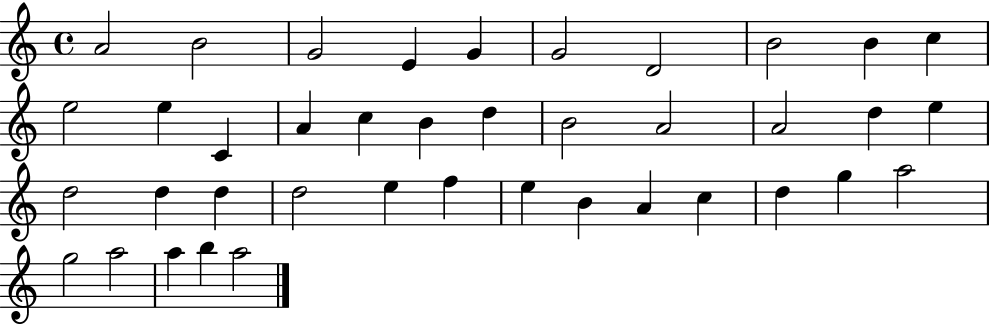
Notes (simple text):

A4/h B4/h G4/h E4/q G4/q G4/h D4/h B4/h B4/q C5/q E5/h E5/q C4/q A4/q C5/q B4/q D5/q B4/h A4/h A4/h D5/q E5/q D5/h D5/q D5/q D5/h E5/q F5/q E5/q B4/q A4/q C5/q D5/q G5/q A5/h G5/h A5/h A5/q B5/q A5/h